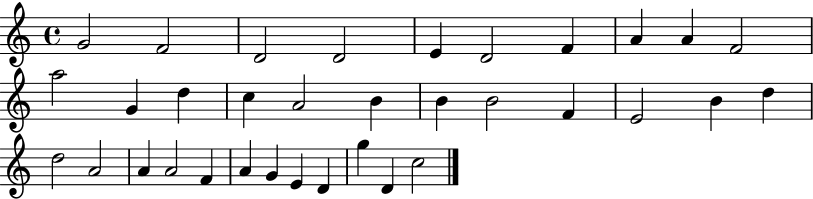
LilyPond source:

{
  \clef treble
  \time 4/4
  \defaultTimeSignature
  \key c \major
  g'2 f'2 | d'2 d'2 | e'4 d'2 f'4 | a'4 a'4 f'2 | \break a''2 g'4 d''4 | c''4 a'2 b'4 | b'4 b'2 f'4 | e'2 b'4 d''4 | \break d''2 a'2 | a'4 a'2 f'4 | a'4 g'4 e'4 d'4 | g''4 d'4 c''2 | \break \bar "|."
}